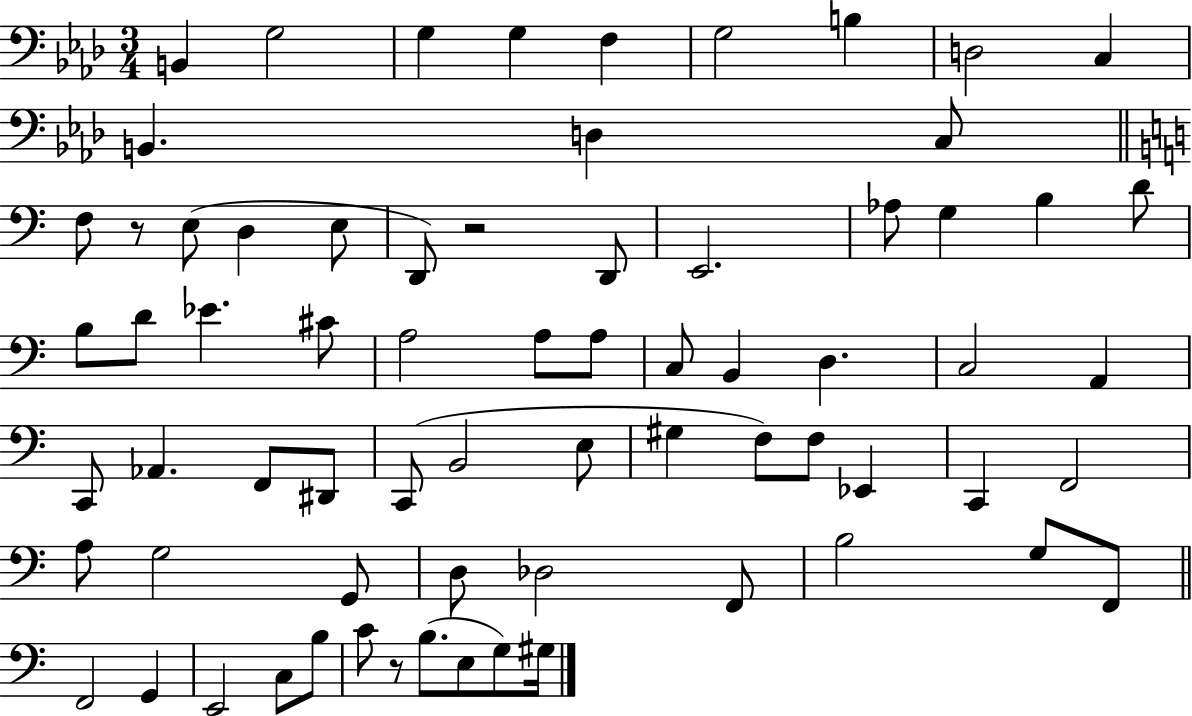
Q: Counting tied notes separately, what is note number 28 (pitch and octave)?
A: A3